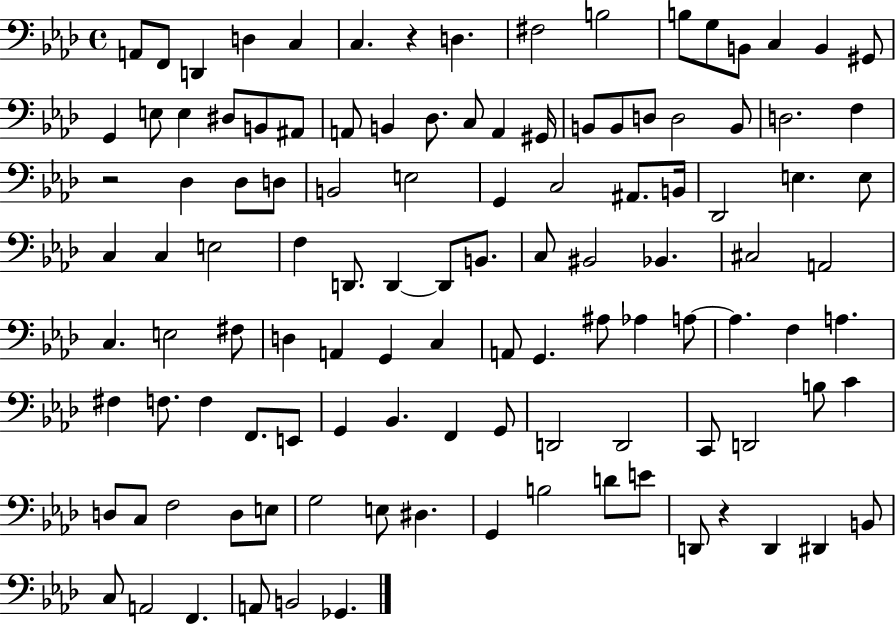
{
  \clef bass
  \time 4/4
  \defaultTimeSignature
  \key aes \major
  a,8 f,8 d,4 d4 c4 | c4. r4 d4. | fis2 b2 | b8 g8 b,8 c4 b,4 gis,8 | \break g,4 e8 e4 dis8 b,8 ais,8 | a,8 b,4 des8. c8 a,4 gis,16 | b,8 b,8 d8 d2 b,8 | d2. f4 | \break r2 des4 des8 d8 | b,2 e2 | g,4 c2 ais,8. b,16 | des,2 e4. e8 | \break c4 c4 e2 | f4 d,8. d,4~ d,8 b,8. | c8 bis,2 bes,4. | cis2 a,2 | \break c4. e2 fis8 | d4 a,4 g,4 c4 | a,8 g,4. ais8 aes4 a8~ | a4. f4 a4. | \break fis4 f8. f4 f,8. e,8 | g,4 bes,4. f,4 g,8 | d,2 d,2 | c,8 d,2 b8 c'4 | \break d8 c8 f2 d8 e8 | g2 e8 dis4. | g,4 b2 d'8 e'8 | d,8 r4 d,4 dis,4 b,8 | \break c8 a,2 f,4. | a,8 b,2 ges,4. | \bar "|."
}